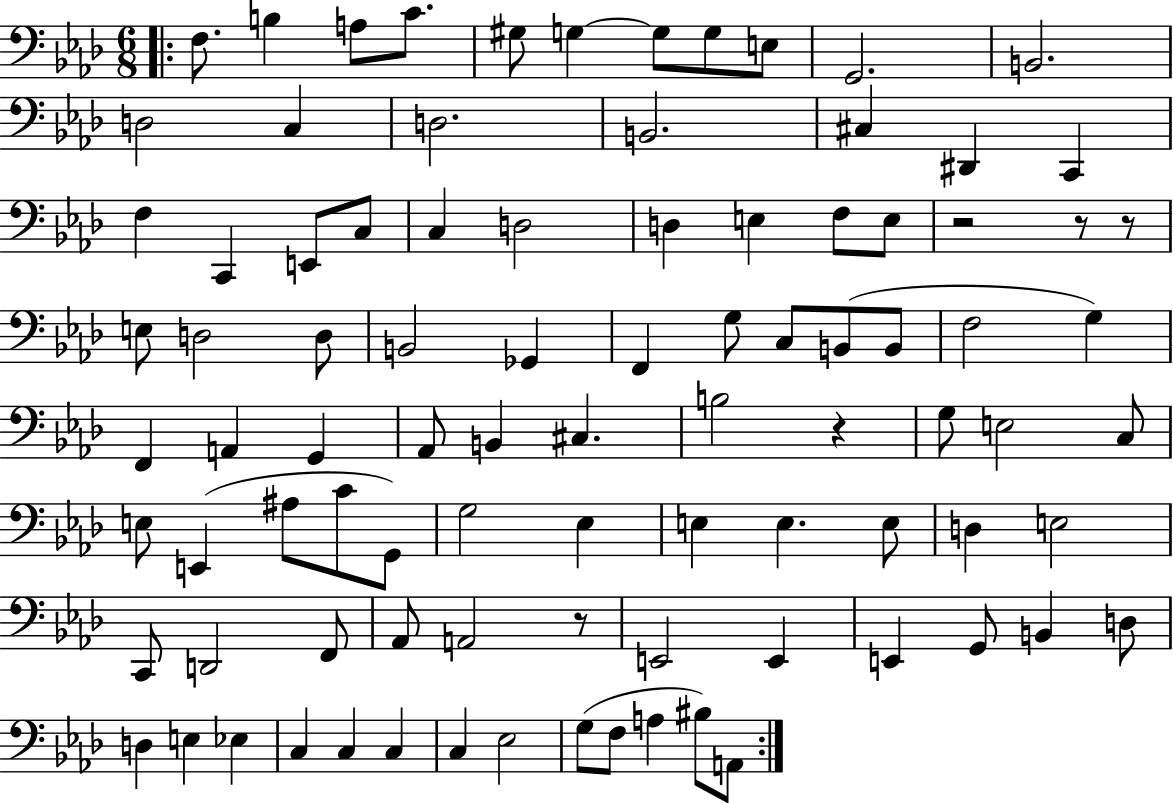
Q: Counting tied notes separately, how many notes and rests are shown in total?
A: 91